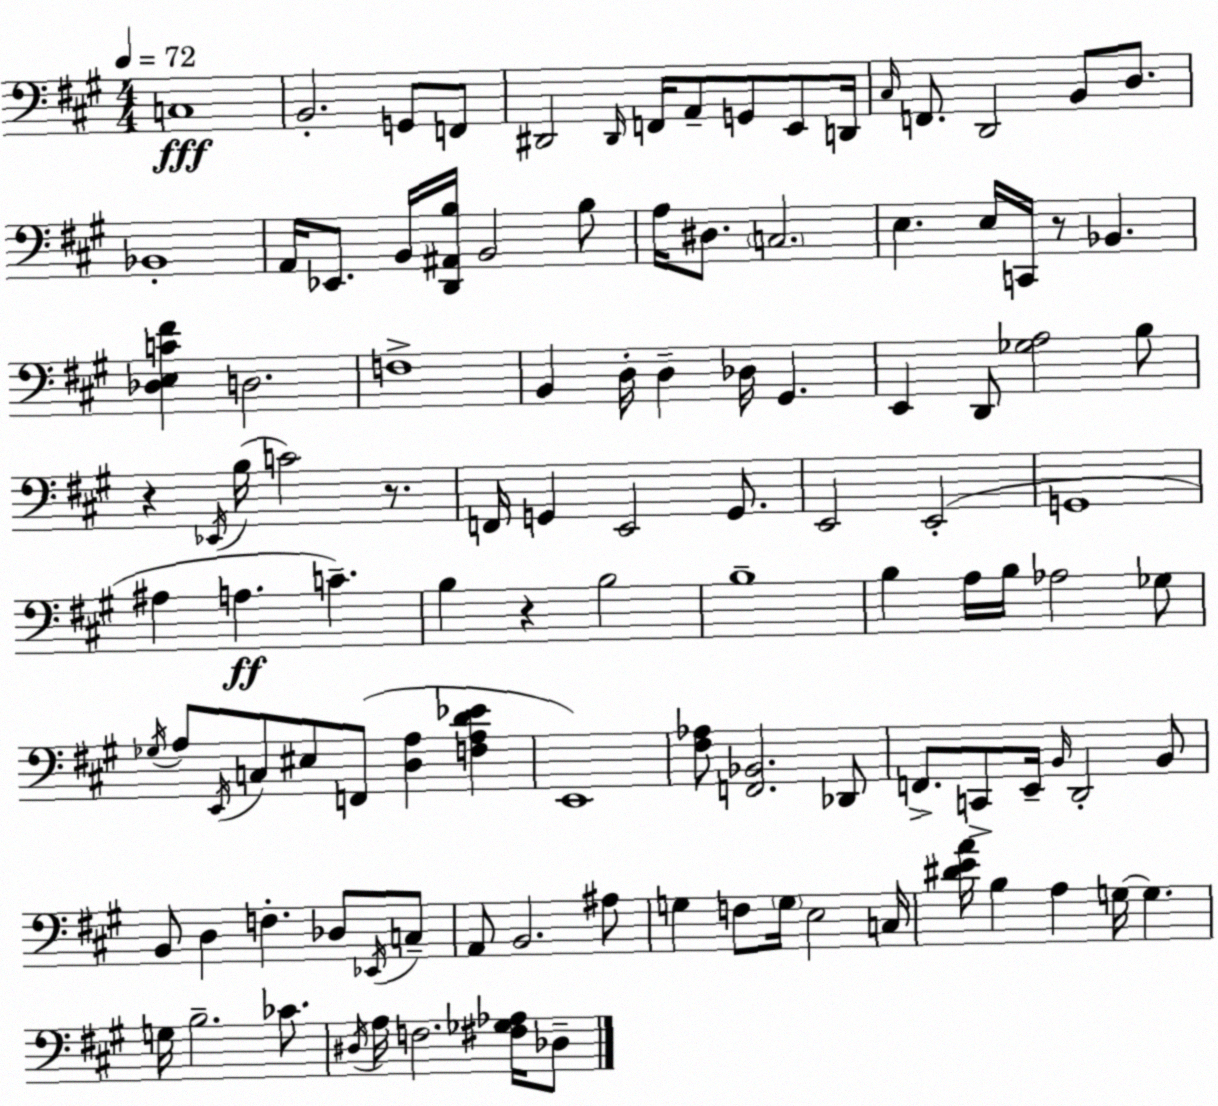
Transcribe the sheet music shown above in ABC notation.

X:1
T:
M:4/4
L:1/8
Q:1/4=72
K:A clef=bass
!fff!=C,8 | .B,,6 =G,, =F,, | ^D,,4 {^D,,/2} =F,,/2 !tenuto!A,, =G,, E,, =D,,/2 | {C,/2} =F,,3/2 D,,4 B,, D,3/2 |
._B,,8 | A,,/2 _E,,3/2 B,,/2 [D,,^A,,B,]/2 B,,4 B, | A,/2 ^D,3/2 =C,6 | E,3 E,/2 =C,,/2 z _B,,3 |
[_D,E,=CF]2 =D,6 | !accent!=F,8 | B,,2 .D,/2 !tenuto!D,2 _D,/2 G,,3 | E,,2 D,, [_G,A,]4 B, |
z2 {/_E,,/2} (B,/2 =C4) z3/2 | =F,,/2 =G,,2 E,,4 =G,,3/2 | E,,4 (.E,,4 | =G,,8 |
^A,2 !ff!=A,3 !tenuto!=C3) | B,2 z2 B,4 | !tenuto!B,8 | B,2 A,/2 B,/2 _A,4 _G, |
{/_G,/2} A, {/E,,/2} =C, ^E, (=F,, [D,A,]2 [=F,A,D_E]2 | E,,8) | [F,_A,] [=F,,_B,,]6 _D,, | !accent!=F,,3/2 !accent!=C,, !tenuto!E,,/2 {B,,/2} .D,,4 B,, |
B,, D,2 .=F,3 _D, {/_E,,/2} !tenuto!=C, | A,, B,,6 ^A, | =G,2 =F, =G,/2 E,4 =C,/2 | [^DEA]/2 B,2 A,2 =G,/2- =G,3 |
=G,/2 !tenuto!B,6 _C3/2 | {/^D,/2} A,/2 =F,6 [^F,_G,_A,]/2 !tenuto!_D, |]